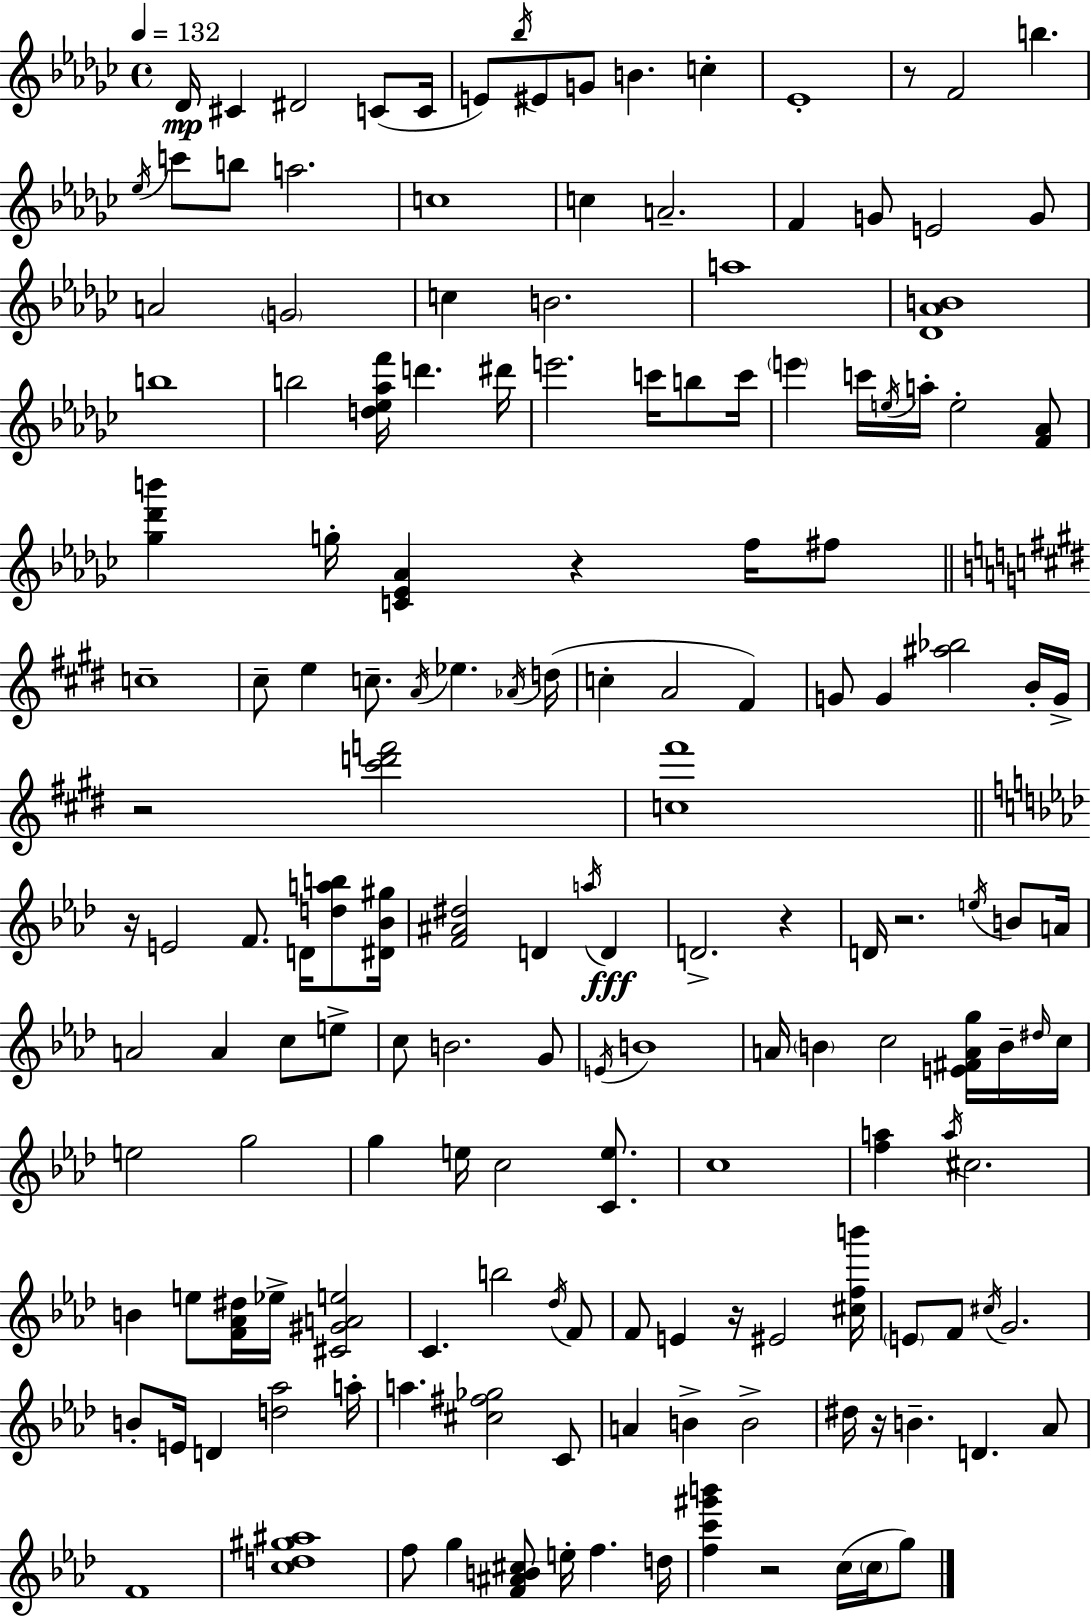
Db4/s C#4/q D#4/h C4/e C4/s E4/e {Bb5/s} E#4/e G4/e B4/q. C5/q Eb4/w R/e F4/h B5/q. {Eb5/s} C6/e B5/e A5/h. C5/w C5/q A4/h. F4/q G4/e E4/h G4/e A4/h G4/h C5/q B4/h. A5/w [Db4,Ab4,B4]/w B5/w B5/h [D5,Eb5,Ab5,F6]/s D6/q. D#6/s E6/h. C6/s B5/e C6/s E6/q C6/s {E5/s} A5/s E5/h [F4,Ab4]/e [Gb5,Db6,B6]/q G5/s [C4,Eb4,Ab4]/q R/q F5/s F#5/e C5/w C#5/e E5/q C5/e. {A4/s} Eb5/q. {Ab4/s} D5/s C5/q A4/h F#4/q G4/e G4/q [A#5,Bb5]/h B4/s G4/s R/h [C#6,D6,F6]/h [C5,F#6]/w R/s E4/h F4/e. D4/s [D5,A5,B5]/e [D#4,Bb4,G#5]/s [F4,A#4,D#5]/h D4/q {A5/s} D4/q D4/h. R/q D4/s R/h. {E5/s} B4/e A4/s A4/h A4/q C5/e E5/e C5/e B4/h. G4/e {E4/s} B4/w A4/s B4/q C5/h [E4,F#4,A4,G5]/s B4/s {D#5/s} C5/s E5/h G5/h G5/q E5/s C5/h [C4,E5]/e. C5/w [F5,A5]/q {A5/s} C#5/h. B4/q E5/e [F4,Ab4,D#5]/s Eb5/s [C#4,G#4,A4,E5]/h C4/q. B5/h {Db5/s} F4/e F4/e E4/q R/s E#4/h [C#5,F5,B6]/s E4/e F4/e {C#5/s} G4/h. B4/e E4/s D4/q [D5,Ab5]/h A5/s A5/q. [C#5,F#5,Gb5]/h C4/e A4/q B4/q B4/h D#5/s R/s B4/q. D4/q. Ab4/e F4/w [C5,D5,G#5,A#5]/w F5/e G5/q [F4,A#4,B4,C#5]/e E5/s F5/q. D5/s [F5,C6,G#6,B6]/q R/h C5/s C5/s G5/e